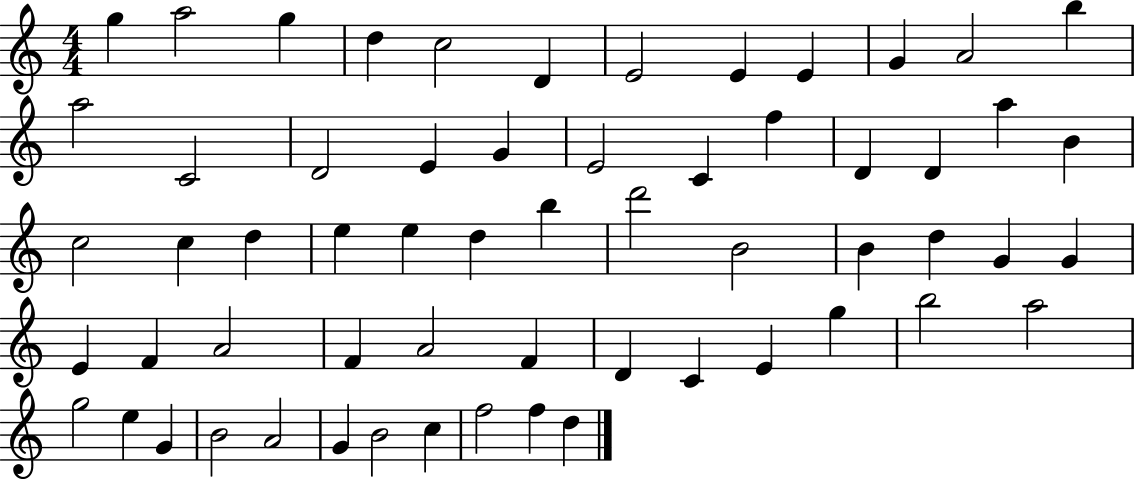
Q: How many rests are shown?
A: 0